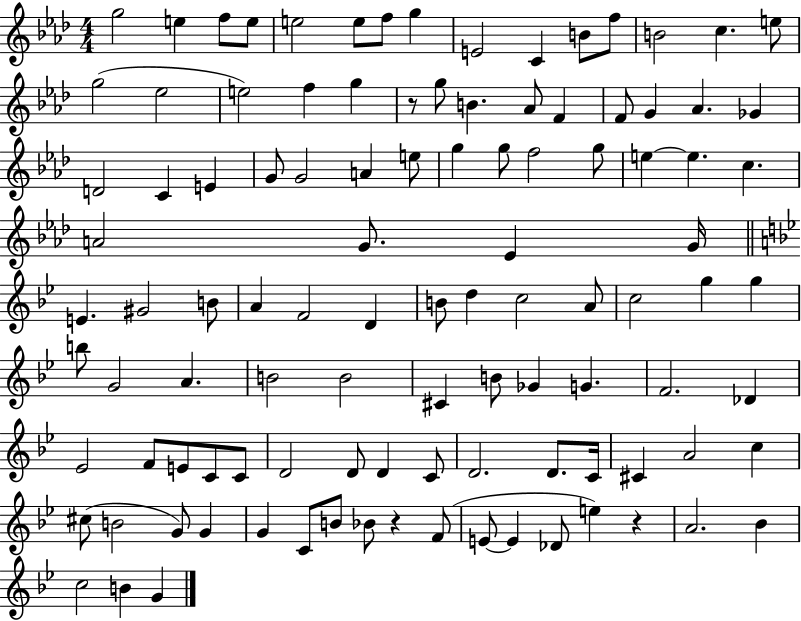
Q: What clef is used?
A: treble